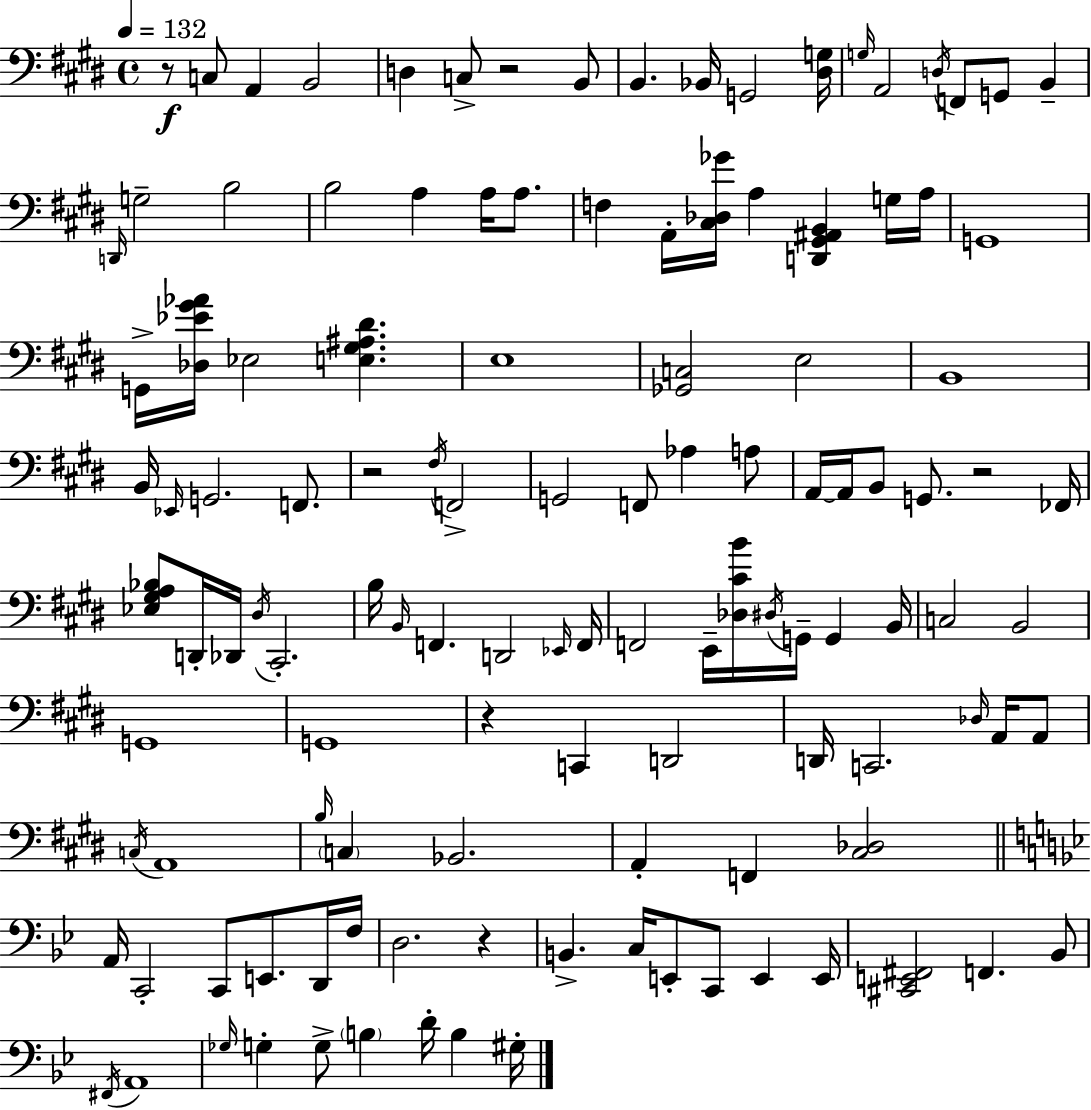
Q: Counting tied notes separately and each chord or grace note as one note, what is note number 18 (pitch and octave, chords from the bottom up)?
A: G3